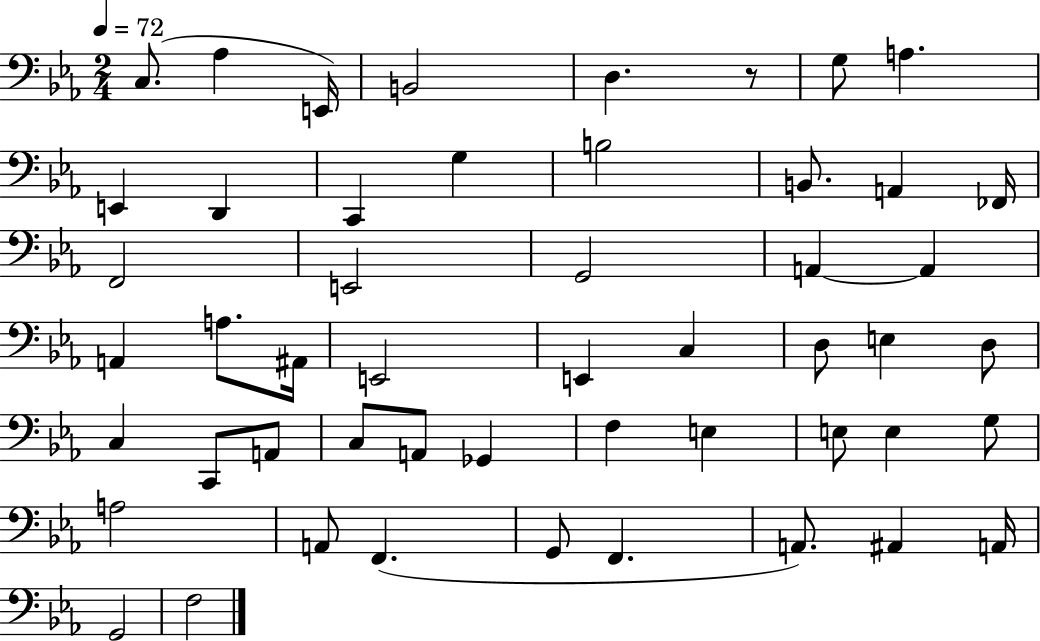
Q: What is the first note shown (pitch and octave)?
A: C3